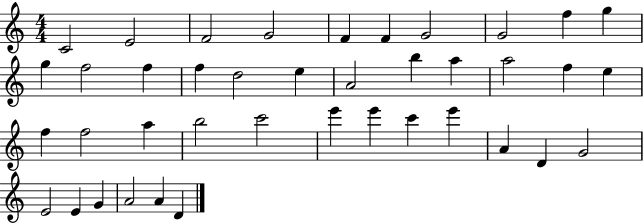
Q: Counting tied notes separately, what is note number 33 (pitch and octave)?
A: D4